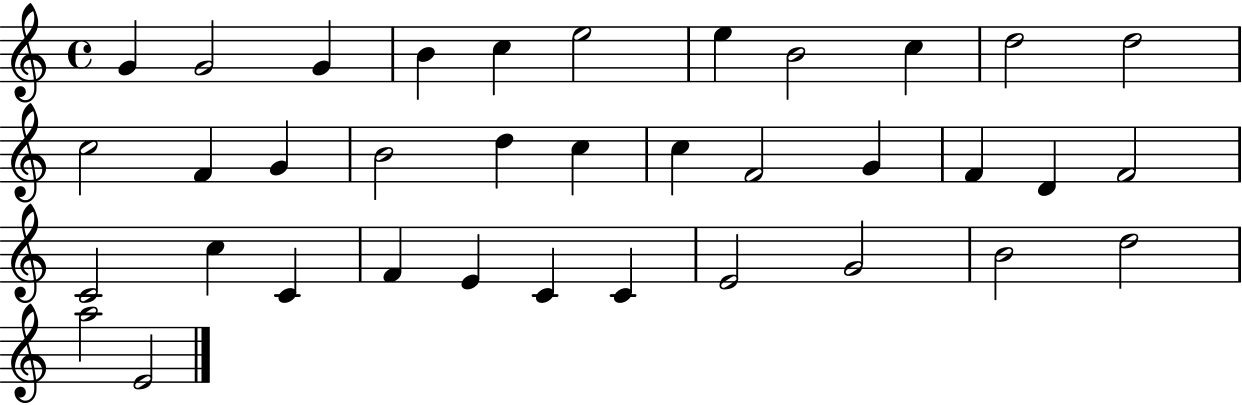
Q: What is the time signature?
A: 4/4